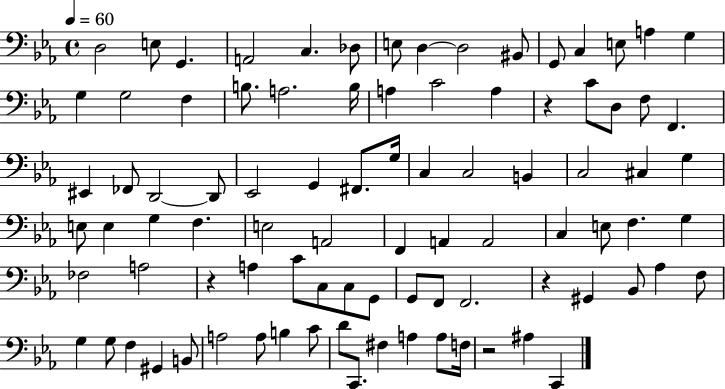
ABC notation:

X:1
T:
M:C
L:1/8
Q:1/4=60
K:Eb clef=bass
D,4 =E, G,,3 | =A,,4 C,3 _D, | =E, D,2- D,4 ^B,, | G,, C,2 =E, =A,2 G,2 |
G,2 G,4 F,2 | =B,3/2 =A,6 =B,/2 | =A,2 C4 =A,2 | z2 C D, F, F,,3 |
^E,,2 _F,, D,,4- D,, | E,,4 G,,2 ^F,,3/2 G,/2 | C,2 C,4 =B,,2 | C,4 ^C,2 G,2 |
=E, =E,2 G,2 F,3 | =E,4 =A,,4 | F,,2 =A,,2 =A,,4 | C,2 =E, F,3 G,2 |
_F,4 =A,4 | z2 =A,2 C C, C, G,, | G,, F,, F,,6 | z2 ^G,,2 B,, A,2 F, |
G,2 G, F,2 ^G,,2 =B,, | =A,4 =A, =B,2 C | D C,,3/2 ^F,2 =A,2 =A, =F,/2 | z4 ^A,2 C,,2 |]